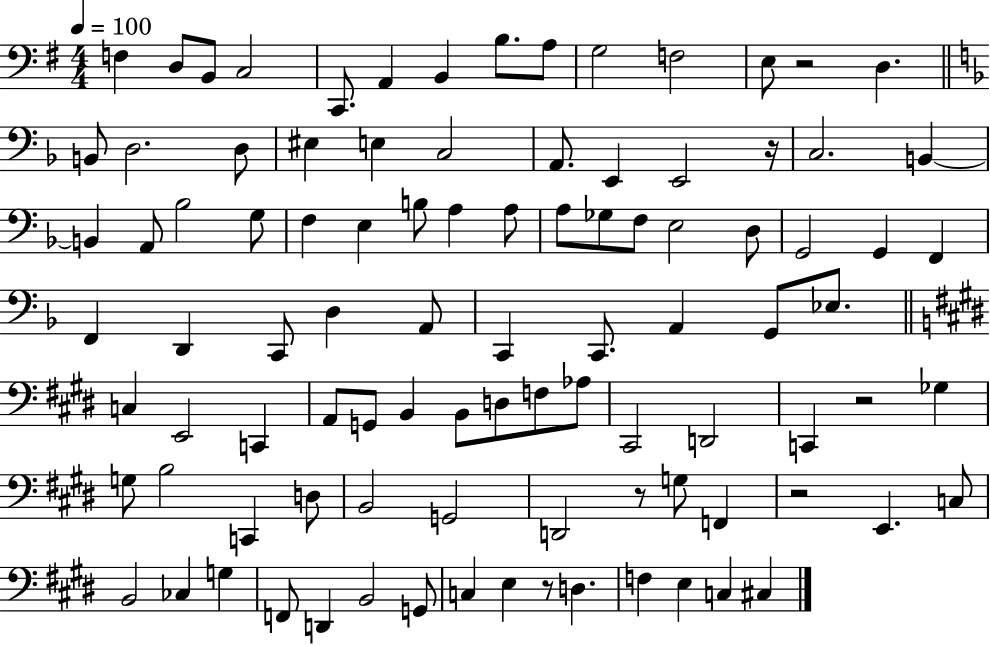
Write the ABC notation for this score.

X:1
T:
M:4/4
L:1/8
Q:1/4=100
K:G clef=bass
=F,2 D, B,, C,4 | C,,3/2 A,,2 B,,2 B,3/2 A, | G,4 =F,4 | E, z4 D,3 ||
K:F clef=bass
=B,, D,6 D, | ^E,2 =E,2 C,4 | A,,3/2 E,,2 E,,4 z/2 | C,6 =B,,2- |
=B,,2 A,, _B,4 G, | F,2 E,2 =B, A,2 A, | A, _G, F, E,4 D, | G,,4 G,,2 F,,2 |
F,,2 D,,2 C,, D,2 A,, | C,,2 C,,3/2 A,,2 G,, _E,3/2 ||
K:E clef=bass
=C,2 E,,4 =C,,2 | A,, =G,, B,,2 B,, =D, =F, _A, | C,,4 =D,,4 | =C,,2 z4 _G,2 |
=G, B,4 =C,,2 =D, | B,,4 =G,,4 | =D,,4 z =G, =F,,2 | z4 E,,3 =C, |
B,,4 _C,2 =G,2 | =F,, =D,,2 B,,4 =G,, | =C,2 E,2 z =D,3 | =F,2 E,2 =C,2 ^C,2 |]